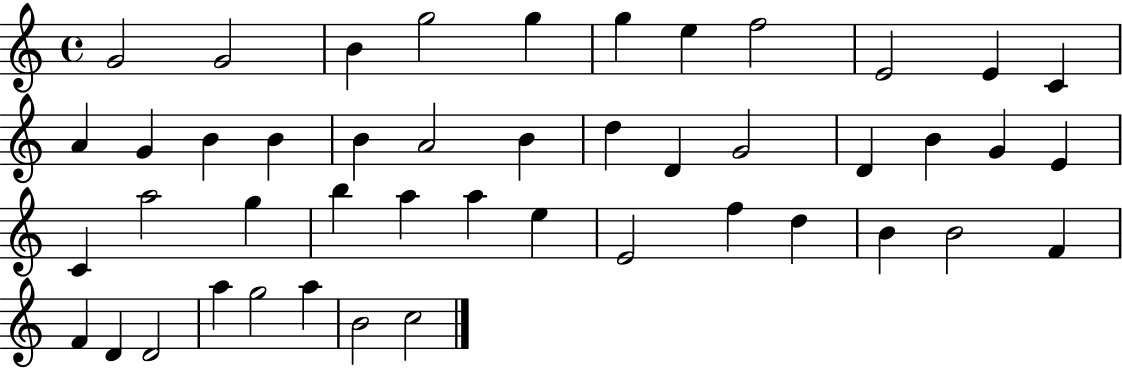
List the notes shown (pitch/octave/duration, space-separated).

G4/h G4/h B4/q G5/h G5/q G5/q E5/q F5/h E4/h E4/q C4/q A4/q G4/q B4/q B4/q B4/q A4/h B4/q D5/q D4/q G4/h D4/q B4/q G4/q E4/q C4/q A5/h G5/q B5/q A5/q A5/q E5/q E4/h F5/q D5/q B4/q B4/h F4/q F4/q D4/q D4/h A5/q G5/h A5/q B4/h C5/h